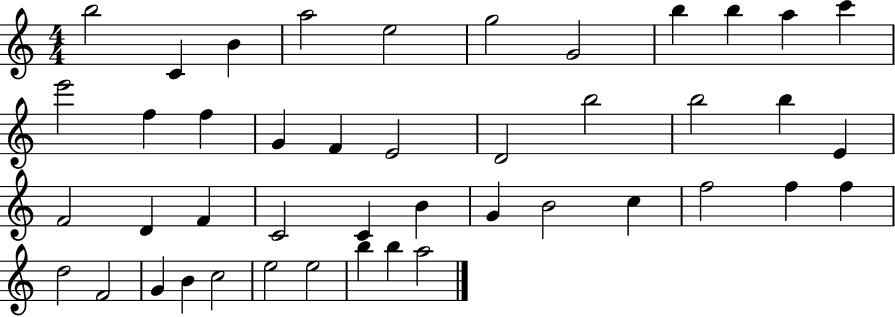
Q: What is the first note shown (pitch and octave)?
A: B5